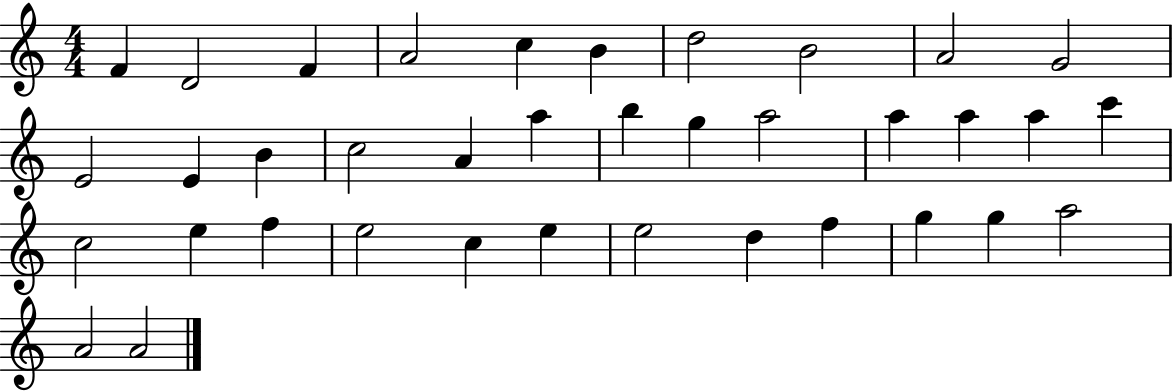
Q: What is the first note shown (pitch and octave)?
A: F4